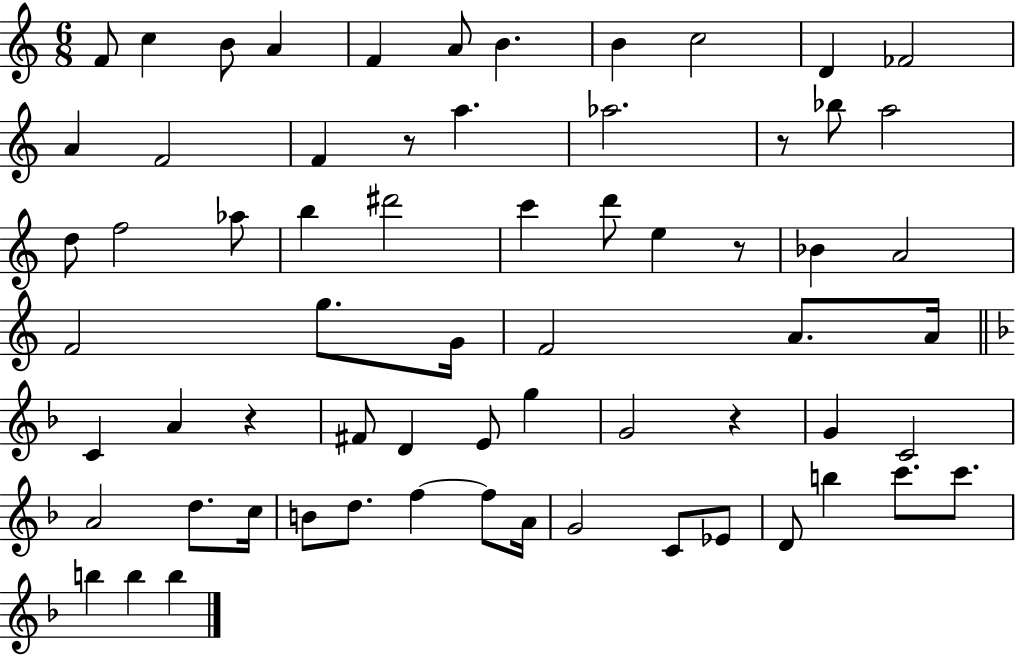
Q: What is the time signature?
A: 6/8